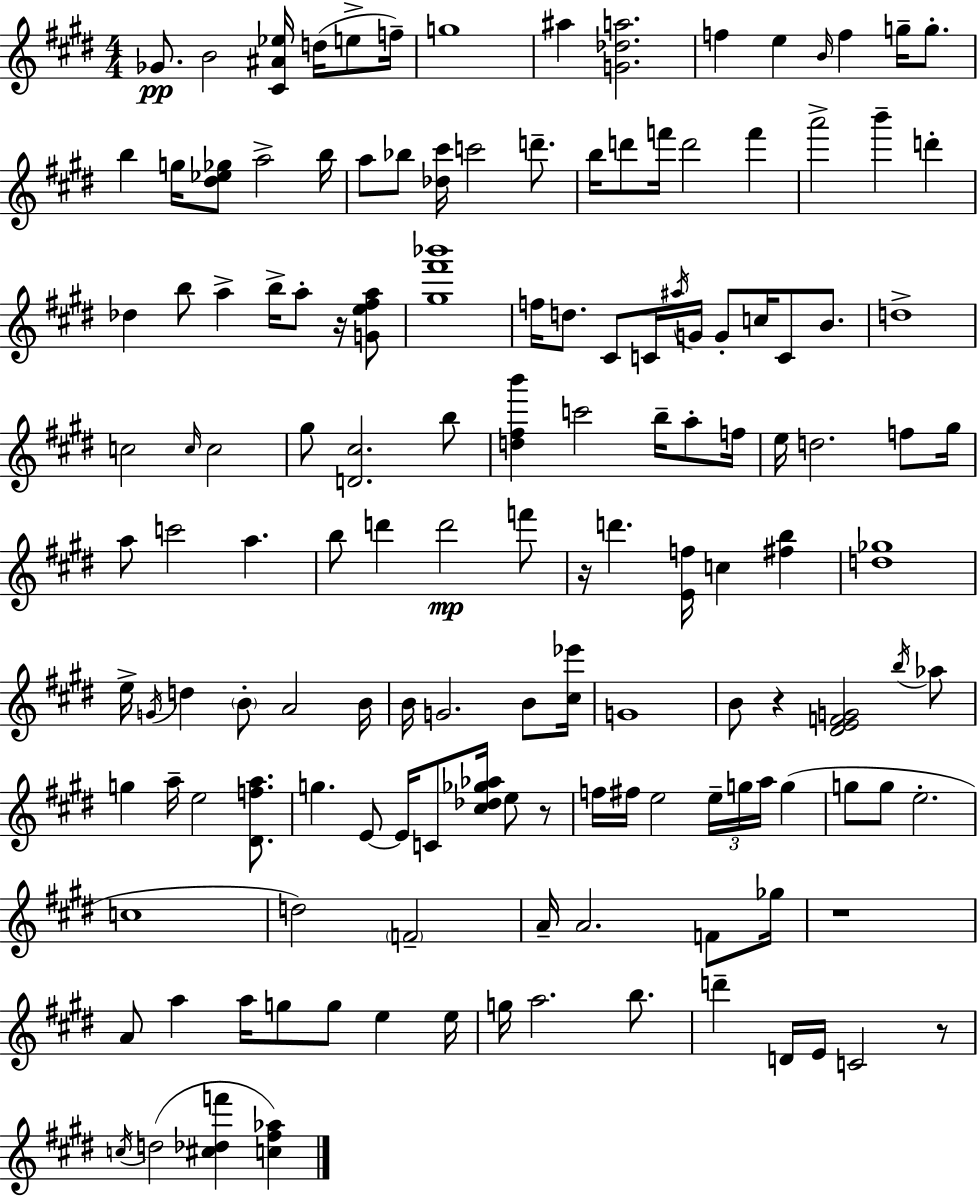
Gb4/e. B4/h [C#4,A#4,Eb5]/s D5/s E5/e F5/s G5/w A#5/q [G4,Db5,A5]/h. F5/q E5/q {B4/s} F5/q G5/s G5/e. B5/q G5/s [D#5,Eb5,Gb5]/e A5/h B5/s A5/e Bb5/e [Db5,C#6]/s C6/h D6/e. B5/s D6/e F6/s D6/h F6/q A6/h B6/q D6/q Db5/q B5/e A5/q B5/s A5/e R/s [G4,E5,F#5,A5]/e [G#5,F#6,Bb6]/w F5/s D5/e. C#4/e C4/s {A#5/s} G4/s G4/e C5/s C4/e B4/e. D5/w C5/h {C5/s} C5/h G#5/e [D4,C#5]/h. B5/e [D5,F#5,B6]/q C6/h B5/s A5/e F5/s E5/s D5/h. F5/e G#5/s A5/e C6/h A5/q. B5/e D6/q D6/h F6/e R/s D6/q. [E4,F5]/s C5/q [F#5,B5]/q [D5,Gb5]/w E5/s {G4/s} D5/q B4/e A4/h B4/s B4/s G4/h. B4/e [C#5,Eb6]/s G4/w B4/e R/q [D#4,E4,F4,G4]/h {B5/s} Ab5/e G5/q A5/s E5/h [D#4,F5,A5]/e. G5/q. E4/e E4/s C4/e [C#5,Db5,Gb5,Ab5]/s E5/e R/e F5/s F#5/s E5/h 3(E5/s G5/s A5/s) G5/q G5/e G5/e E5/h. C5/w D5/h F4/h A4/s A4/h. F4/e Gb5/s R/w A4/e A5/q A5/s G5/e G5/e E5/q E5/s G5/s A5/h. B5/e. D6/q D4/s E4/s C4/h R/e {C5/s} D5/h [C#5,Db5,F6]/q [C5,F#5,Ab5]/q